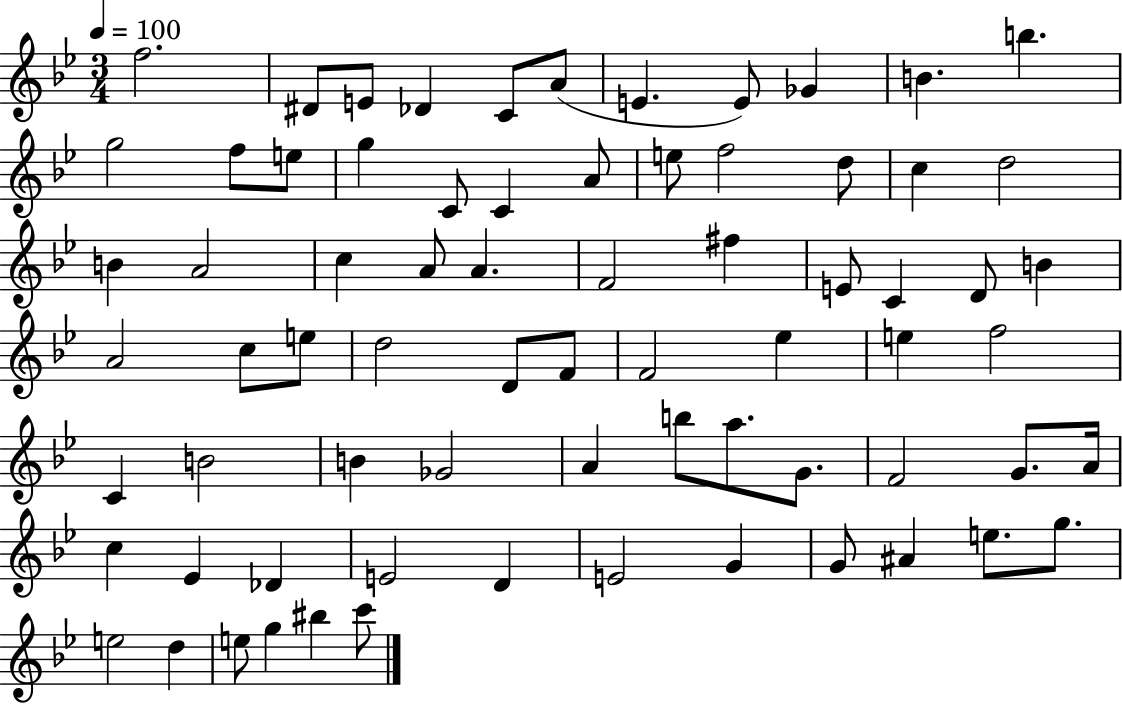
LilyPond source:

{
  \clef treble
  \numericTimeSignature
  \time 3/4
  \key bes \major
  \tempo 4 = 100
  f''2. | dis'8 e'8 des'4 c'8 a'8( | e'4. e'8) ges'4 | b'4. b''4. | \break g''2 f''8 e''8 | g''4 c'8 c'4 a'8 | e''8 f''2 d''8 | c''4 d''2 | \break b'4 a'2 | c''4 a'8 a'4. | f'2 fis''4 | e'8 c'4 d'8 b'4 | \break a'2 c''8 e''8 | d''2 d'8 f'8 | f'2 ees''4 | e''4 f''2 | \break c'4 b'2 | b'4 ges'2 | a'4 b''8 a''8. g'8. | f'2 g'8. a'16 | \break c''4 ees'4 des'4 | e'2 d'4 | e'2 g'4 | g'8 ais'4 e''8. g''8. | \break e''2 d''4 | e''8 g''4 bis''4 c'''8 | \bar "|."
}